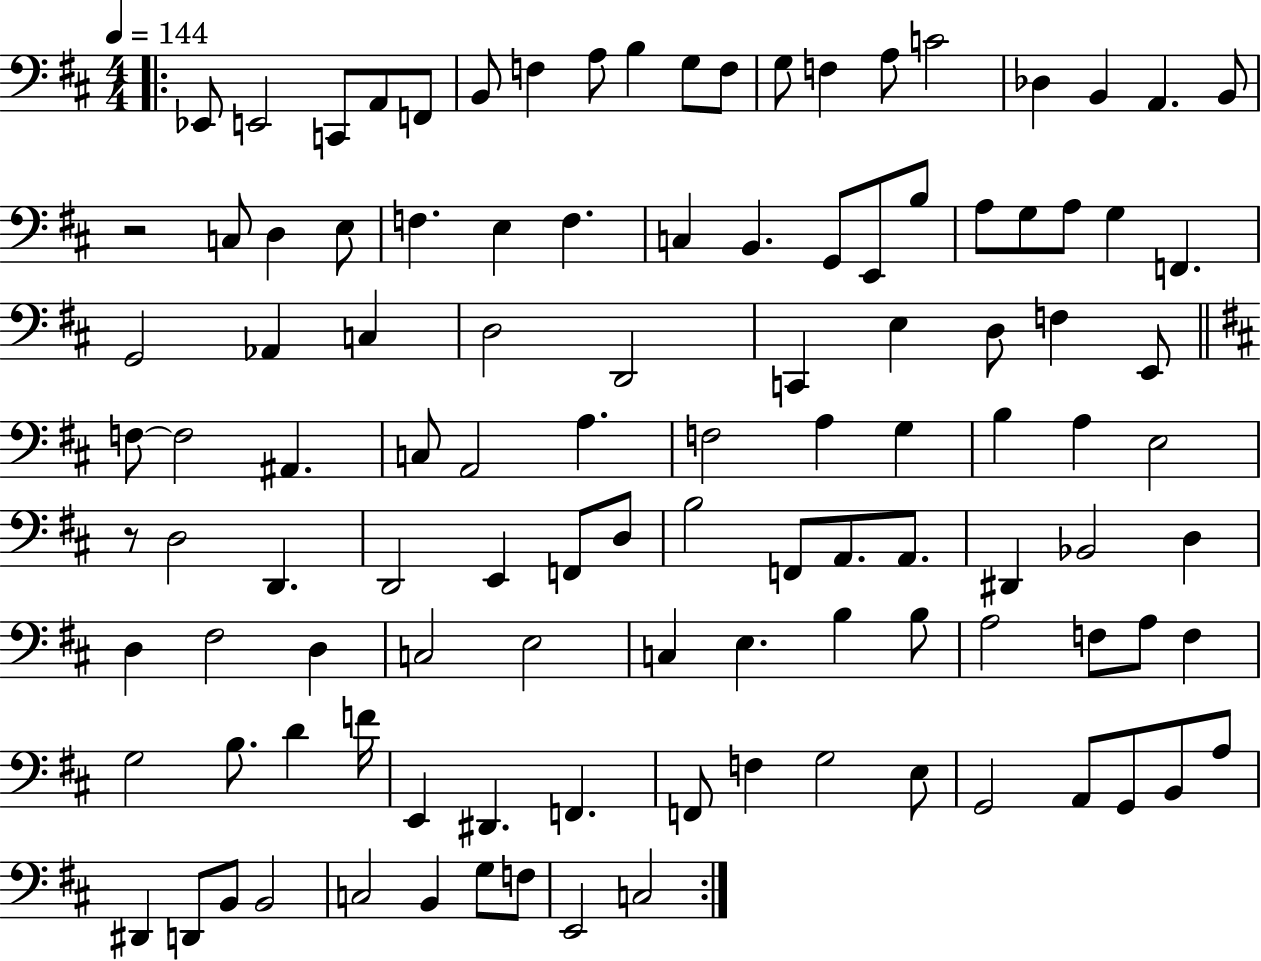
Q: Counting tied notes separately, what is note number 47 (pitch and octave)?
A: F3